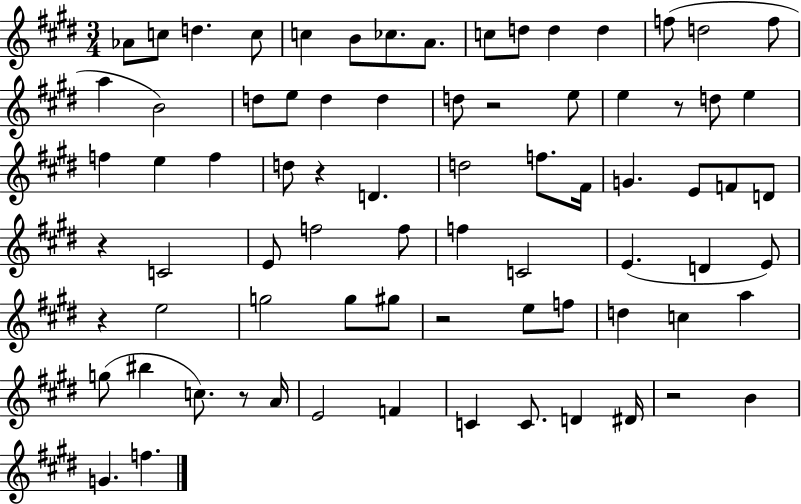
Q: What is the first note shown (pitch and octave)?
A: Ab4